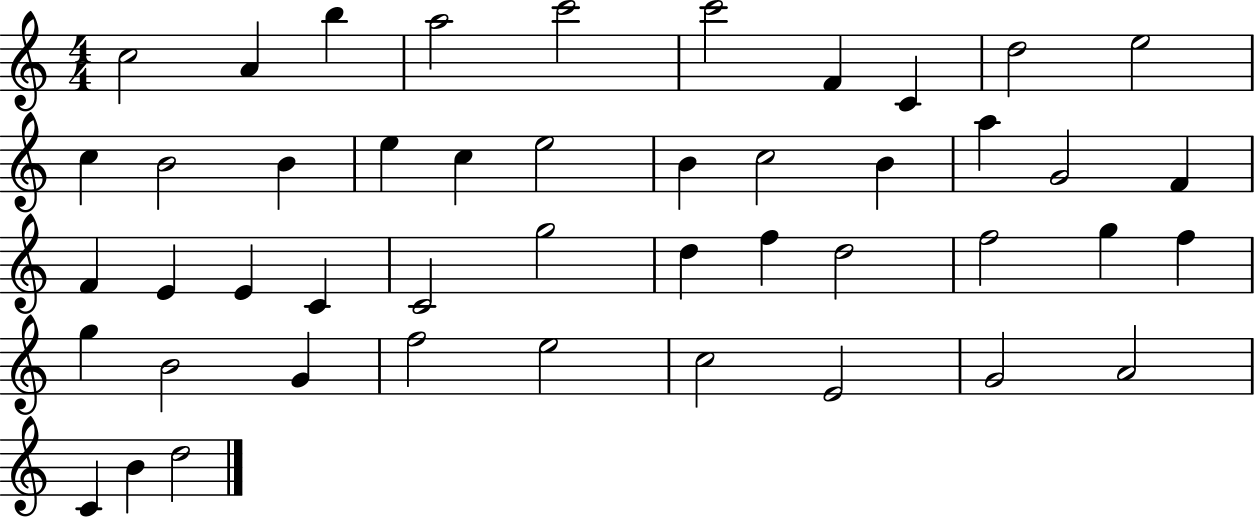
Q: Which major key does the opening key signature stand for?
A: C major